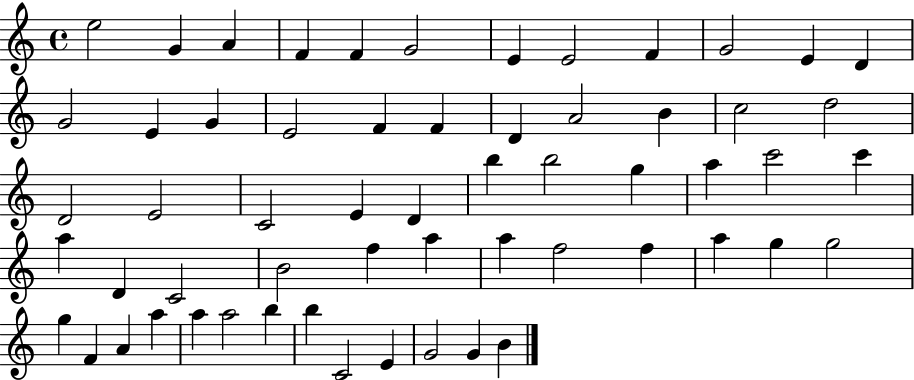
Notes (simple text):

E5/h G4/q A4/q F4/q F4/q G4/h E4/q E4/h F4/q G4/h E4/q D4/q G4/h E4/q G4/q E4/h F4/q F4/q D4/q A4/h B4/q C5/h D5/h D4/h E4/h C4/h E4/q D4/q B5/q B5/h G5/q A5/q C6/h C6/q A5/q D4/q C4/h B4/h F5/q A5/q A5/q F5/h F5/q A5/q G5/q G5/h G5/q F4/q A4/q A5/q A5/q A5/h B5/q B5/q C4/h E4/q G4/h G4/q B4/q